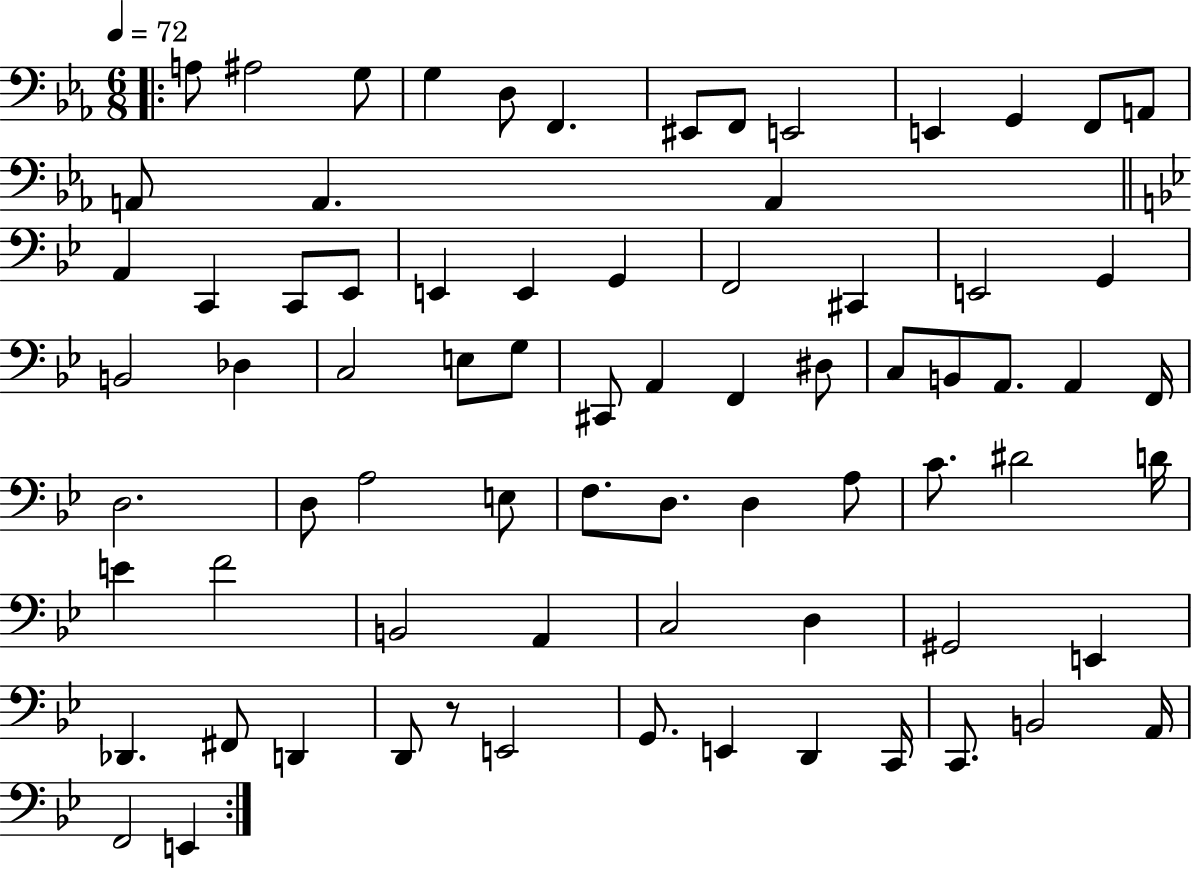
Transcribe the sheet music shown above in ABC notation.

X:1
T:
M:6/8
L:1/8
Q:1/4=72
K:Eb clef=bass
|: =A, ^A,4 G, | G,2 D, F,,3 | ^E,, F,, =E,,4 | =E,,2 G,,2 F,, =A,, |
=A,, =A,,3 =A,,2 ||
K:Bb clef=bass
A,,2 C,,2 C,, E,, | =E,,2 =E,,2 G,,2 | F,,4 ^C,,2 | =E,,4 G,,2 |
=B,,4 _D,2 | C,4 =E, G, | ^C,, A,,2 F,,2 ^D, | C, =B,, A,,3/2 A,,2 F,,/2 |
D,6 | D, A,4 =E, | F,3/2 D,3/2 D,2 A, | C3/2 ^D4 =D/2 |
=E2 F4 | =B,,4 A,,2 | C,4 D,2 | ^G,,4 =E,,2 |
_D,,3 ^F,, =D,,2 | D,, z =E,,4 | G,,3/2 =E,,2 D,,2 C,,/2 | C,,3/2 =B,,4 A,,/2 |
F,,4 =E,,2 :|